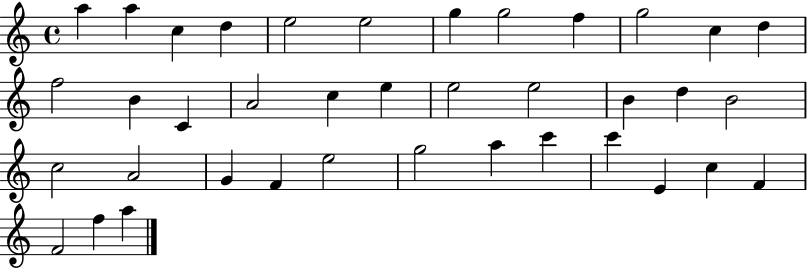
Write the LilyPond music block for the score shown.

{
  \clef treble
  \time 4/4
  \defaultTimeSignature
  \key c \major
  a''4 a''4 c''4 d''4 | e''2 e''2 | g''4 g''2 f''4 | g''2 c''4 d''4 | \break f''2 b'4 c'4 | a'2 c''4 e''4 | e''2 e''2 | b'4 d''4 b'2 | \break c''2 a'2 | g'4 f'4 e''2 | g''2 a''4 c'''4 | c'''4 e'4 c''4 f'4 | \break f'2 f''4 a''4 | \bar "|."
}